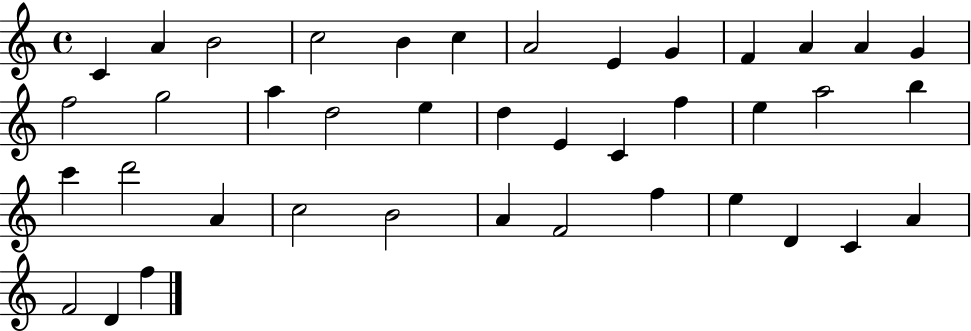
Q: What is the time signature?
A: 4/4